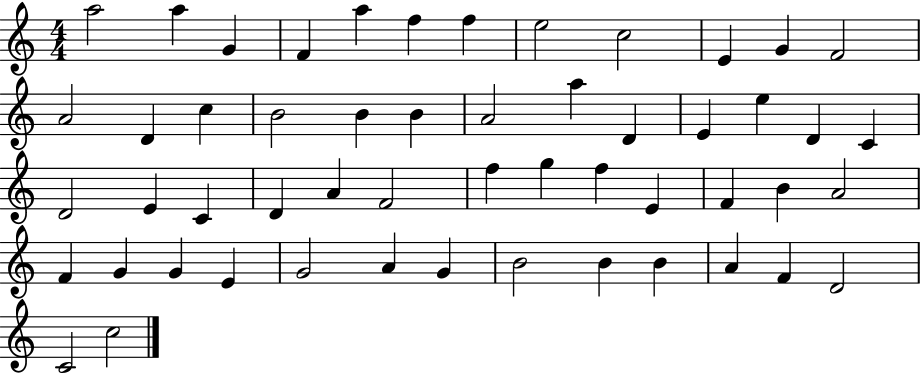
{
  \clef treble
  \numericTimeSignature
  \time 4/4
  \key c \major
  a''2 a''4 g'4 | f'4 a''4 f''4 f''4 | e''2 c''2 | e'4 g'4 f'2 | \break a'2 d'4 c''4 | b'2 b'4 b'4 | a'2 a''4 d'4 | e'4 e''4 d'4 c'4 | \break d'2 e'4 c'4 | d'4 a'4 f'2 | f''4 g''4 f''4 e'4 | f'4 b'4 a'2 | \break f'4 g'4 g'4 e'4 | g'2 a'4 g'4 | b'2 b'4 b'4 | a'4 f'4 d'2 | \break c'2 c''2 | \bar "|."
}